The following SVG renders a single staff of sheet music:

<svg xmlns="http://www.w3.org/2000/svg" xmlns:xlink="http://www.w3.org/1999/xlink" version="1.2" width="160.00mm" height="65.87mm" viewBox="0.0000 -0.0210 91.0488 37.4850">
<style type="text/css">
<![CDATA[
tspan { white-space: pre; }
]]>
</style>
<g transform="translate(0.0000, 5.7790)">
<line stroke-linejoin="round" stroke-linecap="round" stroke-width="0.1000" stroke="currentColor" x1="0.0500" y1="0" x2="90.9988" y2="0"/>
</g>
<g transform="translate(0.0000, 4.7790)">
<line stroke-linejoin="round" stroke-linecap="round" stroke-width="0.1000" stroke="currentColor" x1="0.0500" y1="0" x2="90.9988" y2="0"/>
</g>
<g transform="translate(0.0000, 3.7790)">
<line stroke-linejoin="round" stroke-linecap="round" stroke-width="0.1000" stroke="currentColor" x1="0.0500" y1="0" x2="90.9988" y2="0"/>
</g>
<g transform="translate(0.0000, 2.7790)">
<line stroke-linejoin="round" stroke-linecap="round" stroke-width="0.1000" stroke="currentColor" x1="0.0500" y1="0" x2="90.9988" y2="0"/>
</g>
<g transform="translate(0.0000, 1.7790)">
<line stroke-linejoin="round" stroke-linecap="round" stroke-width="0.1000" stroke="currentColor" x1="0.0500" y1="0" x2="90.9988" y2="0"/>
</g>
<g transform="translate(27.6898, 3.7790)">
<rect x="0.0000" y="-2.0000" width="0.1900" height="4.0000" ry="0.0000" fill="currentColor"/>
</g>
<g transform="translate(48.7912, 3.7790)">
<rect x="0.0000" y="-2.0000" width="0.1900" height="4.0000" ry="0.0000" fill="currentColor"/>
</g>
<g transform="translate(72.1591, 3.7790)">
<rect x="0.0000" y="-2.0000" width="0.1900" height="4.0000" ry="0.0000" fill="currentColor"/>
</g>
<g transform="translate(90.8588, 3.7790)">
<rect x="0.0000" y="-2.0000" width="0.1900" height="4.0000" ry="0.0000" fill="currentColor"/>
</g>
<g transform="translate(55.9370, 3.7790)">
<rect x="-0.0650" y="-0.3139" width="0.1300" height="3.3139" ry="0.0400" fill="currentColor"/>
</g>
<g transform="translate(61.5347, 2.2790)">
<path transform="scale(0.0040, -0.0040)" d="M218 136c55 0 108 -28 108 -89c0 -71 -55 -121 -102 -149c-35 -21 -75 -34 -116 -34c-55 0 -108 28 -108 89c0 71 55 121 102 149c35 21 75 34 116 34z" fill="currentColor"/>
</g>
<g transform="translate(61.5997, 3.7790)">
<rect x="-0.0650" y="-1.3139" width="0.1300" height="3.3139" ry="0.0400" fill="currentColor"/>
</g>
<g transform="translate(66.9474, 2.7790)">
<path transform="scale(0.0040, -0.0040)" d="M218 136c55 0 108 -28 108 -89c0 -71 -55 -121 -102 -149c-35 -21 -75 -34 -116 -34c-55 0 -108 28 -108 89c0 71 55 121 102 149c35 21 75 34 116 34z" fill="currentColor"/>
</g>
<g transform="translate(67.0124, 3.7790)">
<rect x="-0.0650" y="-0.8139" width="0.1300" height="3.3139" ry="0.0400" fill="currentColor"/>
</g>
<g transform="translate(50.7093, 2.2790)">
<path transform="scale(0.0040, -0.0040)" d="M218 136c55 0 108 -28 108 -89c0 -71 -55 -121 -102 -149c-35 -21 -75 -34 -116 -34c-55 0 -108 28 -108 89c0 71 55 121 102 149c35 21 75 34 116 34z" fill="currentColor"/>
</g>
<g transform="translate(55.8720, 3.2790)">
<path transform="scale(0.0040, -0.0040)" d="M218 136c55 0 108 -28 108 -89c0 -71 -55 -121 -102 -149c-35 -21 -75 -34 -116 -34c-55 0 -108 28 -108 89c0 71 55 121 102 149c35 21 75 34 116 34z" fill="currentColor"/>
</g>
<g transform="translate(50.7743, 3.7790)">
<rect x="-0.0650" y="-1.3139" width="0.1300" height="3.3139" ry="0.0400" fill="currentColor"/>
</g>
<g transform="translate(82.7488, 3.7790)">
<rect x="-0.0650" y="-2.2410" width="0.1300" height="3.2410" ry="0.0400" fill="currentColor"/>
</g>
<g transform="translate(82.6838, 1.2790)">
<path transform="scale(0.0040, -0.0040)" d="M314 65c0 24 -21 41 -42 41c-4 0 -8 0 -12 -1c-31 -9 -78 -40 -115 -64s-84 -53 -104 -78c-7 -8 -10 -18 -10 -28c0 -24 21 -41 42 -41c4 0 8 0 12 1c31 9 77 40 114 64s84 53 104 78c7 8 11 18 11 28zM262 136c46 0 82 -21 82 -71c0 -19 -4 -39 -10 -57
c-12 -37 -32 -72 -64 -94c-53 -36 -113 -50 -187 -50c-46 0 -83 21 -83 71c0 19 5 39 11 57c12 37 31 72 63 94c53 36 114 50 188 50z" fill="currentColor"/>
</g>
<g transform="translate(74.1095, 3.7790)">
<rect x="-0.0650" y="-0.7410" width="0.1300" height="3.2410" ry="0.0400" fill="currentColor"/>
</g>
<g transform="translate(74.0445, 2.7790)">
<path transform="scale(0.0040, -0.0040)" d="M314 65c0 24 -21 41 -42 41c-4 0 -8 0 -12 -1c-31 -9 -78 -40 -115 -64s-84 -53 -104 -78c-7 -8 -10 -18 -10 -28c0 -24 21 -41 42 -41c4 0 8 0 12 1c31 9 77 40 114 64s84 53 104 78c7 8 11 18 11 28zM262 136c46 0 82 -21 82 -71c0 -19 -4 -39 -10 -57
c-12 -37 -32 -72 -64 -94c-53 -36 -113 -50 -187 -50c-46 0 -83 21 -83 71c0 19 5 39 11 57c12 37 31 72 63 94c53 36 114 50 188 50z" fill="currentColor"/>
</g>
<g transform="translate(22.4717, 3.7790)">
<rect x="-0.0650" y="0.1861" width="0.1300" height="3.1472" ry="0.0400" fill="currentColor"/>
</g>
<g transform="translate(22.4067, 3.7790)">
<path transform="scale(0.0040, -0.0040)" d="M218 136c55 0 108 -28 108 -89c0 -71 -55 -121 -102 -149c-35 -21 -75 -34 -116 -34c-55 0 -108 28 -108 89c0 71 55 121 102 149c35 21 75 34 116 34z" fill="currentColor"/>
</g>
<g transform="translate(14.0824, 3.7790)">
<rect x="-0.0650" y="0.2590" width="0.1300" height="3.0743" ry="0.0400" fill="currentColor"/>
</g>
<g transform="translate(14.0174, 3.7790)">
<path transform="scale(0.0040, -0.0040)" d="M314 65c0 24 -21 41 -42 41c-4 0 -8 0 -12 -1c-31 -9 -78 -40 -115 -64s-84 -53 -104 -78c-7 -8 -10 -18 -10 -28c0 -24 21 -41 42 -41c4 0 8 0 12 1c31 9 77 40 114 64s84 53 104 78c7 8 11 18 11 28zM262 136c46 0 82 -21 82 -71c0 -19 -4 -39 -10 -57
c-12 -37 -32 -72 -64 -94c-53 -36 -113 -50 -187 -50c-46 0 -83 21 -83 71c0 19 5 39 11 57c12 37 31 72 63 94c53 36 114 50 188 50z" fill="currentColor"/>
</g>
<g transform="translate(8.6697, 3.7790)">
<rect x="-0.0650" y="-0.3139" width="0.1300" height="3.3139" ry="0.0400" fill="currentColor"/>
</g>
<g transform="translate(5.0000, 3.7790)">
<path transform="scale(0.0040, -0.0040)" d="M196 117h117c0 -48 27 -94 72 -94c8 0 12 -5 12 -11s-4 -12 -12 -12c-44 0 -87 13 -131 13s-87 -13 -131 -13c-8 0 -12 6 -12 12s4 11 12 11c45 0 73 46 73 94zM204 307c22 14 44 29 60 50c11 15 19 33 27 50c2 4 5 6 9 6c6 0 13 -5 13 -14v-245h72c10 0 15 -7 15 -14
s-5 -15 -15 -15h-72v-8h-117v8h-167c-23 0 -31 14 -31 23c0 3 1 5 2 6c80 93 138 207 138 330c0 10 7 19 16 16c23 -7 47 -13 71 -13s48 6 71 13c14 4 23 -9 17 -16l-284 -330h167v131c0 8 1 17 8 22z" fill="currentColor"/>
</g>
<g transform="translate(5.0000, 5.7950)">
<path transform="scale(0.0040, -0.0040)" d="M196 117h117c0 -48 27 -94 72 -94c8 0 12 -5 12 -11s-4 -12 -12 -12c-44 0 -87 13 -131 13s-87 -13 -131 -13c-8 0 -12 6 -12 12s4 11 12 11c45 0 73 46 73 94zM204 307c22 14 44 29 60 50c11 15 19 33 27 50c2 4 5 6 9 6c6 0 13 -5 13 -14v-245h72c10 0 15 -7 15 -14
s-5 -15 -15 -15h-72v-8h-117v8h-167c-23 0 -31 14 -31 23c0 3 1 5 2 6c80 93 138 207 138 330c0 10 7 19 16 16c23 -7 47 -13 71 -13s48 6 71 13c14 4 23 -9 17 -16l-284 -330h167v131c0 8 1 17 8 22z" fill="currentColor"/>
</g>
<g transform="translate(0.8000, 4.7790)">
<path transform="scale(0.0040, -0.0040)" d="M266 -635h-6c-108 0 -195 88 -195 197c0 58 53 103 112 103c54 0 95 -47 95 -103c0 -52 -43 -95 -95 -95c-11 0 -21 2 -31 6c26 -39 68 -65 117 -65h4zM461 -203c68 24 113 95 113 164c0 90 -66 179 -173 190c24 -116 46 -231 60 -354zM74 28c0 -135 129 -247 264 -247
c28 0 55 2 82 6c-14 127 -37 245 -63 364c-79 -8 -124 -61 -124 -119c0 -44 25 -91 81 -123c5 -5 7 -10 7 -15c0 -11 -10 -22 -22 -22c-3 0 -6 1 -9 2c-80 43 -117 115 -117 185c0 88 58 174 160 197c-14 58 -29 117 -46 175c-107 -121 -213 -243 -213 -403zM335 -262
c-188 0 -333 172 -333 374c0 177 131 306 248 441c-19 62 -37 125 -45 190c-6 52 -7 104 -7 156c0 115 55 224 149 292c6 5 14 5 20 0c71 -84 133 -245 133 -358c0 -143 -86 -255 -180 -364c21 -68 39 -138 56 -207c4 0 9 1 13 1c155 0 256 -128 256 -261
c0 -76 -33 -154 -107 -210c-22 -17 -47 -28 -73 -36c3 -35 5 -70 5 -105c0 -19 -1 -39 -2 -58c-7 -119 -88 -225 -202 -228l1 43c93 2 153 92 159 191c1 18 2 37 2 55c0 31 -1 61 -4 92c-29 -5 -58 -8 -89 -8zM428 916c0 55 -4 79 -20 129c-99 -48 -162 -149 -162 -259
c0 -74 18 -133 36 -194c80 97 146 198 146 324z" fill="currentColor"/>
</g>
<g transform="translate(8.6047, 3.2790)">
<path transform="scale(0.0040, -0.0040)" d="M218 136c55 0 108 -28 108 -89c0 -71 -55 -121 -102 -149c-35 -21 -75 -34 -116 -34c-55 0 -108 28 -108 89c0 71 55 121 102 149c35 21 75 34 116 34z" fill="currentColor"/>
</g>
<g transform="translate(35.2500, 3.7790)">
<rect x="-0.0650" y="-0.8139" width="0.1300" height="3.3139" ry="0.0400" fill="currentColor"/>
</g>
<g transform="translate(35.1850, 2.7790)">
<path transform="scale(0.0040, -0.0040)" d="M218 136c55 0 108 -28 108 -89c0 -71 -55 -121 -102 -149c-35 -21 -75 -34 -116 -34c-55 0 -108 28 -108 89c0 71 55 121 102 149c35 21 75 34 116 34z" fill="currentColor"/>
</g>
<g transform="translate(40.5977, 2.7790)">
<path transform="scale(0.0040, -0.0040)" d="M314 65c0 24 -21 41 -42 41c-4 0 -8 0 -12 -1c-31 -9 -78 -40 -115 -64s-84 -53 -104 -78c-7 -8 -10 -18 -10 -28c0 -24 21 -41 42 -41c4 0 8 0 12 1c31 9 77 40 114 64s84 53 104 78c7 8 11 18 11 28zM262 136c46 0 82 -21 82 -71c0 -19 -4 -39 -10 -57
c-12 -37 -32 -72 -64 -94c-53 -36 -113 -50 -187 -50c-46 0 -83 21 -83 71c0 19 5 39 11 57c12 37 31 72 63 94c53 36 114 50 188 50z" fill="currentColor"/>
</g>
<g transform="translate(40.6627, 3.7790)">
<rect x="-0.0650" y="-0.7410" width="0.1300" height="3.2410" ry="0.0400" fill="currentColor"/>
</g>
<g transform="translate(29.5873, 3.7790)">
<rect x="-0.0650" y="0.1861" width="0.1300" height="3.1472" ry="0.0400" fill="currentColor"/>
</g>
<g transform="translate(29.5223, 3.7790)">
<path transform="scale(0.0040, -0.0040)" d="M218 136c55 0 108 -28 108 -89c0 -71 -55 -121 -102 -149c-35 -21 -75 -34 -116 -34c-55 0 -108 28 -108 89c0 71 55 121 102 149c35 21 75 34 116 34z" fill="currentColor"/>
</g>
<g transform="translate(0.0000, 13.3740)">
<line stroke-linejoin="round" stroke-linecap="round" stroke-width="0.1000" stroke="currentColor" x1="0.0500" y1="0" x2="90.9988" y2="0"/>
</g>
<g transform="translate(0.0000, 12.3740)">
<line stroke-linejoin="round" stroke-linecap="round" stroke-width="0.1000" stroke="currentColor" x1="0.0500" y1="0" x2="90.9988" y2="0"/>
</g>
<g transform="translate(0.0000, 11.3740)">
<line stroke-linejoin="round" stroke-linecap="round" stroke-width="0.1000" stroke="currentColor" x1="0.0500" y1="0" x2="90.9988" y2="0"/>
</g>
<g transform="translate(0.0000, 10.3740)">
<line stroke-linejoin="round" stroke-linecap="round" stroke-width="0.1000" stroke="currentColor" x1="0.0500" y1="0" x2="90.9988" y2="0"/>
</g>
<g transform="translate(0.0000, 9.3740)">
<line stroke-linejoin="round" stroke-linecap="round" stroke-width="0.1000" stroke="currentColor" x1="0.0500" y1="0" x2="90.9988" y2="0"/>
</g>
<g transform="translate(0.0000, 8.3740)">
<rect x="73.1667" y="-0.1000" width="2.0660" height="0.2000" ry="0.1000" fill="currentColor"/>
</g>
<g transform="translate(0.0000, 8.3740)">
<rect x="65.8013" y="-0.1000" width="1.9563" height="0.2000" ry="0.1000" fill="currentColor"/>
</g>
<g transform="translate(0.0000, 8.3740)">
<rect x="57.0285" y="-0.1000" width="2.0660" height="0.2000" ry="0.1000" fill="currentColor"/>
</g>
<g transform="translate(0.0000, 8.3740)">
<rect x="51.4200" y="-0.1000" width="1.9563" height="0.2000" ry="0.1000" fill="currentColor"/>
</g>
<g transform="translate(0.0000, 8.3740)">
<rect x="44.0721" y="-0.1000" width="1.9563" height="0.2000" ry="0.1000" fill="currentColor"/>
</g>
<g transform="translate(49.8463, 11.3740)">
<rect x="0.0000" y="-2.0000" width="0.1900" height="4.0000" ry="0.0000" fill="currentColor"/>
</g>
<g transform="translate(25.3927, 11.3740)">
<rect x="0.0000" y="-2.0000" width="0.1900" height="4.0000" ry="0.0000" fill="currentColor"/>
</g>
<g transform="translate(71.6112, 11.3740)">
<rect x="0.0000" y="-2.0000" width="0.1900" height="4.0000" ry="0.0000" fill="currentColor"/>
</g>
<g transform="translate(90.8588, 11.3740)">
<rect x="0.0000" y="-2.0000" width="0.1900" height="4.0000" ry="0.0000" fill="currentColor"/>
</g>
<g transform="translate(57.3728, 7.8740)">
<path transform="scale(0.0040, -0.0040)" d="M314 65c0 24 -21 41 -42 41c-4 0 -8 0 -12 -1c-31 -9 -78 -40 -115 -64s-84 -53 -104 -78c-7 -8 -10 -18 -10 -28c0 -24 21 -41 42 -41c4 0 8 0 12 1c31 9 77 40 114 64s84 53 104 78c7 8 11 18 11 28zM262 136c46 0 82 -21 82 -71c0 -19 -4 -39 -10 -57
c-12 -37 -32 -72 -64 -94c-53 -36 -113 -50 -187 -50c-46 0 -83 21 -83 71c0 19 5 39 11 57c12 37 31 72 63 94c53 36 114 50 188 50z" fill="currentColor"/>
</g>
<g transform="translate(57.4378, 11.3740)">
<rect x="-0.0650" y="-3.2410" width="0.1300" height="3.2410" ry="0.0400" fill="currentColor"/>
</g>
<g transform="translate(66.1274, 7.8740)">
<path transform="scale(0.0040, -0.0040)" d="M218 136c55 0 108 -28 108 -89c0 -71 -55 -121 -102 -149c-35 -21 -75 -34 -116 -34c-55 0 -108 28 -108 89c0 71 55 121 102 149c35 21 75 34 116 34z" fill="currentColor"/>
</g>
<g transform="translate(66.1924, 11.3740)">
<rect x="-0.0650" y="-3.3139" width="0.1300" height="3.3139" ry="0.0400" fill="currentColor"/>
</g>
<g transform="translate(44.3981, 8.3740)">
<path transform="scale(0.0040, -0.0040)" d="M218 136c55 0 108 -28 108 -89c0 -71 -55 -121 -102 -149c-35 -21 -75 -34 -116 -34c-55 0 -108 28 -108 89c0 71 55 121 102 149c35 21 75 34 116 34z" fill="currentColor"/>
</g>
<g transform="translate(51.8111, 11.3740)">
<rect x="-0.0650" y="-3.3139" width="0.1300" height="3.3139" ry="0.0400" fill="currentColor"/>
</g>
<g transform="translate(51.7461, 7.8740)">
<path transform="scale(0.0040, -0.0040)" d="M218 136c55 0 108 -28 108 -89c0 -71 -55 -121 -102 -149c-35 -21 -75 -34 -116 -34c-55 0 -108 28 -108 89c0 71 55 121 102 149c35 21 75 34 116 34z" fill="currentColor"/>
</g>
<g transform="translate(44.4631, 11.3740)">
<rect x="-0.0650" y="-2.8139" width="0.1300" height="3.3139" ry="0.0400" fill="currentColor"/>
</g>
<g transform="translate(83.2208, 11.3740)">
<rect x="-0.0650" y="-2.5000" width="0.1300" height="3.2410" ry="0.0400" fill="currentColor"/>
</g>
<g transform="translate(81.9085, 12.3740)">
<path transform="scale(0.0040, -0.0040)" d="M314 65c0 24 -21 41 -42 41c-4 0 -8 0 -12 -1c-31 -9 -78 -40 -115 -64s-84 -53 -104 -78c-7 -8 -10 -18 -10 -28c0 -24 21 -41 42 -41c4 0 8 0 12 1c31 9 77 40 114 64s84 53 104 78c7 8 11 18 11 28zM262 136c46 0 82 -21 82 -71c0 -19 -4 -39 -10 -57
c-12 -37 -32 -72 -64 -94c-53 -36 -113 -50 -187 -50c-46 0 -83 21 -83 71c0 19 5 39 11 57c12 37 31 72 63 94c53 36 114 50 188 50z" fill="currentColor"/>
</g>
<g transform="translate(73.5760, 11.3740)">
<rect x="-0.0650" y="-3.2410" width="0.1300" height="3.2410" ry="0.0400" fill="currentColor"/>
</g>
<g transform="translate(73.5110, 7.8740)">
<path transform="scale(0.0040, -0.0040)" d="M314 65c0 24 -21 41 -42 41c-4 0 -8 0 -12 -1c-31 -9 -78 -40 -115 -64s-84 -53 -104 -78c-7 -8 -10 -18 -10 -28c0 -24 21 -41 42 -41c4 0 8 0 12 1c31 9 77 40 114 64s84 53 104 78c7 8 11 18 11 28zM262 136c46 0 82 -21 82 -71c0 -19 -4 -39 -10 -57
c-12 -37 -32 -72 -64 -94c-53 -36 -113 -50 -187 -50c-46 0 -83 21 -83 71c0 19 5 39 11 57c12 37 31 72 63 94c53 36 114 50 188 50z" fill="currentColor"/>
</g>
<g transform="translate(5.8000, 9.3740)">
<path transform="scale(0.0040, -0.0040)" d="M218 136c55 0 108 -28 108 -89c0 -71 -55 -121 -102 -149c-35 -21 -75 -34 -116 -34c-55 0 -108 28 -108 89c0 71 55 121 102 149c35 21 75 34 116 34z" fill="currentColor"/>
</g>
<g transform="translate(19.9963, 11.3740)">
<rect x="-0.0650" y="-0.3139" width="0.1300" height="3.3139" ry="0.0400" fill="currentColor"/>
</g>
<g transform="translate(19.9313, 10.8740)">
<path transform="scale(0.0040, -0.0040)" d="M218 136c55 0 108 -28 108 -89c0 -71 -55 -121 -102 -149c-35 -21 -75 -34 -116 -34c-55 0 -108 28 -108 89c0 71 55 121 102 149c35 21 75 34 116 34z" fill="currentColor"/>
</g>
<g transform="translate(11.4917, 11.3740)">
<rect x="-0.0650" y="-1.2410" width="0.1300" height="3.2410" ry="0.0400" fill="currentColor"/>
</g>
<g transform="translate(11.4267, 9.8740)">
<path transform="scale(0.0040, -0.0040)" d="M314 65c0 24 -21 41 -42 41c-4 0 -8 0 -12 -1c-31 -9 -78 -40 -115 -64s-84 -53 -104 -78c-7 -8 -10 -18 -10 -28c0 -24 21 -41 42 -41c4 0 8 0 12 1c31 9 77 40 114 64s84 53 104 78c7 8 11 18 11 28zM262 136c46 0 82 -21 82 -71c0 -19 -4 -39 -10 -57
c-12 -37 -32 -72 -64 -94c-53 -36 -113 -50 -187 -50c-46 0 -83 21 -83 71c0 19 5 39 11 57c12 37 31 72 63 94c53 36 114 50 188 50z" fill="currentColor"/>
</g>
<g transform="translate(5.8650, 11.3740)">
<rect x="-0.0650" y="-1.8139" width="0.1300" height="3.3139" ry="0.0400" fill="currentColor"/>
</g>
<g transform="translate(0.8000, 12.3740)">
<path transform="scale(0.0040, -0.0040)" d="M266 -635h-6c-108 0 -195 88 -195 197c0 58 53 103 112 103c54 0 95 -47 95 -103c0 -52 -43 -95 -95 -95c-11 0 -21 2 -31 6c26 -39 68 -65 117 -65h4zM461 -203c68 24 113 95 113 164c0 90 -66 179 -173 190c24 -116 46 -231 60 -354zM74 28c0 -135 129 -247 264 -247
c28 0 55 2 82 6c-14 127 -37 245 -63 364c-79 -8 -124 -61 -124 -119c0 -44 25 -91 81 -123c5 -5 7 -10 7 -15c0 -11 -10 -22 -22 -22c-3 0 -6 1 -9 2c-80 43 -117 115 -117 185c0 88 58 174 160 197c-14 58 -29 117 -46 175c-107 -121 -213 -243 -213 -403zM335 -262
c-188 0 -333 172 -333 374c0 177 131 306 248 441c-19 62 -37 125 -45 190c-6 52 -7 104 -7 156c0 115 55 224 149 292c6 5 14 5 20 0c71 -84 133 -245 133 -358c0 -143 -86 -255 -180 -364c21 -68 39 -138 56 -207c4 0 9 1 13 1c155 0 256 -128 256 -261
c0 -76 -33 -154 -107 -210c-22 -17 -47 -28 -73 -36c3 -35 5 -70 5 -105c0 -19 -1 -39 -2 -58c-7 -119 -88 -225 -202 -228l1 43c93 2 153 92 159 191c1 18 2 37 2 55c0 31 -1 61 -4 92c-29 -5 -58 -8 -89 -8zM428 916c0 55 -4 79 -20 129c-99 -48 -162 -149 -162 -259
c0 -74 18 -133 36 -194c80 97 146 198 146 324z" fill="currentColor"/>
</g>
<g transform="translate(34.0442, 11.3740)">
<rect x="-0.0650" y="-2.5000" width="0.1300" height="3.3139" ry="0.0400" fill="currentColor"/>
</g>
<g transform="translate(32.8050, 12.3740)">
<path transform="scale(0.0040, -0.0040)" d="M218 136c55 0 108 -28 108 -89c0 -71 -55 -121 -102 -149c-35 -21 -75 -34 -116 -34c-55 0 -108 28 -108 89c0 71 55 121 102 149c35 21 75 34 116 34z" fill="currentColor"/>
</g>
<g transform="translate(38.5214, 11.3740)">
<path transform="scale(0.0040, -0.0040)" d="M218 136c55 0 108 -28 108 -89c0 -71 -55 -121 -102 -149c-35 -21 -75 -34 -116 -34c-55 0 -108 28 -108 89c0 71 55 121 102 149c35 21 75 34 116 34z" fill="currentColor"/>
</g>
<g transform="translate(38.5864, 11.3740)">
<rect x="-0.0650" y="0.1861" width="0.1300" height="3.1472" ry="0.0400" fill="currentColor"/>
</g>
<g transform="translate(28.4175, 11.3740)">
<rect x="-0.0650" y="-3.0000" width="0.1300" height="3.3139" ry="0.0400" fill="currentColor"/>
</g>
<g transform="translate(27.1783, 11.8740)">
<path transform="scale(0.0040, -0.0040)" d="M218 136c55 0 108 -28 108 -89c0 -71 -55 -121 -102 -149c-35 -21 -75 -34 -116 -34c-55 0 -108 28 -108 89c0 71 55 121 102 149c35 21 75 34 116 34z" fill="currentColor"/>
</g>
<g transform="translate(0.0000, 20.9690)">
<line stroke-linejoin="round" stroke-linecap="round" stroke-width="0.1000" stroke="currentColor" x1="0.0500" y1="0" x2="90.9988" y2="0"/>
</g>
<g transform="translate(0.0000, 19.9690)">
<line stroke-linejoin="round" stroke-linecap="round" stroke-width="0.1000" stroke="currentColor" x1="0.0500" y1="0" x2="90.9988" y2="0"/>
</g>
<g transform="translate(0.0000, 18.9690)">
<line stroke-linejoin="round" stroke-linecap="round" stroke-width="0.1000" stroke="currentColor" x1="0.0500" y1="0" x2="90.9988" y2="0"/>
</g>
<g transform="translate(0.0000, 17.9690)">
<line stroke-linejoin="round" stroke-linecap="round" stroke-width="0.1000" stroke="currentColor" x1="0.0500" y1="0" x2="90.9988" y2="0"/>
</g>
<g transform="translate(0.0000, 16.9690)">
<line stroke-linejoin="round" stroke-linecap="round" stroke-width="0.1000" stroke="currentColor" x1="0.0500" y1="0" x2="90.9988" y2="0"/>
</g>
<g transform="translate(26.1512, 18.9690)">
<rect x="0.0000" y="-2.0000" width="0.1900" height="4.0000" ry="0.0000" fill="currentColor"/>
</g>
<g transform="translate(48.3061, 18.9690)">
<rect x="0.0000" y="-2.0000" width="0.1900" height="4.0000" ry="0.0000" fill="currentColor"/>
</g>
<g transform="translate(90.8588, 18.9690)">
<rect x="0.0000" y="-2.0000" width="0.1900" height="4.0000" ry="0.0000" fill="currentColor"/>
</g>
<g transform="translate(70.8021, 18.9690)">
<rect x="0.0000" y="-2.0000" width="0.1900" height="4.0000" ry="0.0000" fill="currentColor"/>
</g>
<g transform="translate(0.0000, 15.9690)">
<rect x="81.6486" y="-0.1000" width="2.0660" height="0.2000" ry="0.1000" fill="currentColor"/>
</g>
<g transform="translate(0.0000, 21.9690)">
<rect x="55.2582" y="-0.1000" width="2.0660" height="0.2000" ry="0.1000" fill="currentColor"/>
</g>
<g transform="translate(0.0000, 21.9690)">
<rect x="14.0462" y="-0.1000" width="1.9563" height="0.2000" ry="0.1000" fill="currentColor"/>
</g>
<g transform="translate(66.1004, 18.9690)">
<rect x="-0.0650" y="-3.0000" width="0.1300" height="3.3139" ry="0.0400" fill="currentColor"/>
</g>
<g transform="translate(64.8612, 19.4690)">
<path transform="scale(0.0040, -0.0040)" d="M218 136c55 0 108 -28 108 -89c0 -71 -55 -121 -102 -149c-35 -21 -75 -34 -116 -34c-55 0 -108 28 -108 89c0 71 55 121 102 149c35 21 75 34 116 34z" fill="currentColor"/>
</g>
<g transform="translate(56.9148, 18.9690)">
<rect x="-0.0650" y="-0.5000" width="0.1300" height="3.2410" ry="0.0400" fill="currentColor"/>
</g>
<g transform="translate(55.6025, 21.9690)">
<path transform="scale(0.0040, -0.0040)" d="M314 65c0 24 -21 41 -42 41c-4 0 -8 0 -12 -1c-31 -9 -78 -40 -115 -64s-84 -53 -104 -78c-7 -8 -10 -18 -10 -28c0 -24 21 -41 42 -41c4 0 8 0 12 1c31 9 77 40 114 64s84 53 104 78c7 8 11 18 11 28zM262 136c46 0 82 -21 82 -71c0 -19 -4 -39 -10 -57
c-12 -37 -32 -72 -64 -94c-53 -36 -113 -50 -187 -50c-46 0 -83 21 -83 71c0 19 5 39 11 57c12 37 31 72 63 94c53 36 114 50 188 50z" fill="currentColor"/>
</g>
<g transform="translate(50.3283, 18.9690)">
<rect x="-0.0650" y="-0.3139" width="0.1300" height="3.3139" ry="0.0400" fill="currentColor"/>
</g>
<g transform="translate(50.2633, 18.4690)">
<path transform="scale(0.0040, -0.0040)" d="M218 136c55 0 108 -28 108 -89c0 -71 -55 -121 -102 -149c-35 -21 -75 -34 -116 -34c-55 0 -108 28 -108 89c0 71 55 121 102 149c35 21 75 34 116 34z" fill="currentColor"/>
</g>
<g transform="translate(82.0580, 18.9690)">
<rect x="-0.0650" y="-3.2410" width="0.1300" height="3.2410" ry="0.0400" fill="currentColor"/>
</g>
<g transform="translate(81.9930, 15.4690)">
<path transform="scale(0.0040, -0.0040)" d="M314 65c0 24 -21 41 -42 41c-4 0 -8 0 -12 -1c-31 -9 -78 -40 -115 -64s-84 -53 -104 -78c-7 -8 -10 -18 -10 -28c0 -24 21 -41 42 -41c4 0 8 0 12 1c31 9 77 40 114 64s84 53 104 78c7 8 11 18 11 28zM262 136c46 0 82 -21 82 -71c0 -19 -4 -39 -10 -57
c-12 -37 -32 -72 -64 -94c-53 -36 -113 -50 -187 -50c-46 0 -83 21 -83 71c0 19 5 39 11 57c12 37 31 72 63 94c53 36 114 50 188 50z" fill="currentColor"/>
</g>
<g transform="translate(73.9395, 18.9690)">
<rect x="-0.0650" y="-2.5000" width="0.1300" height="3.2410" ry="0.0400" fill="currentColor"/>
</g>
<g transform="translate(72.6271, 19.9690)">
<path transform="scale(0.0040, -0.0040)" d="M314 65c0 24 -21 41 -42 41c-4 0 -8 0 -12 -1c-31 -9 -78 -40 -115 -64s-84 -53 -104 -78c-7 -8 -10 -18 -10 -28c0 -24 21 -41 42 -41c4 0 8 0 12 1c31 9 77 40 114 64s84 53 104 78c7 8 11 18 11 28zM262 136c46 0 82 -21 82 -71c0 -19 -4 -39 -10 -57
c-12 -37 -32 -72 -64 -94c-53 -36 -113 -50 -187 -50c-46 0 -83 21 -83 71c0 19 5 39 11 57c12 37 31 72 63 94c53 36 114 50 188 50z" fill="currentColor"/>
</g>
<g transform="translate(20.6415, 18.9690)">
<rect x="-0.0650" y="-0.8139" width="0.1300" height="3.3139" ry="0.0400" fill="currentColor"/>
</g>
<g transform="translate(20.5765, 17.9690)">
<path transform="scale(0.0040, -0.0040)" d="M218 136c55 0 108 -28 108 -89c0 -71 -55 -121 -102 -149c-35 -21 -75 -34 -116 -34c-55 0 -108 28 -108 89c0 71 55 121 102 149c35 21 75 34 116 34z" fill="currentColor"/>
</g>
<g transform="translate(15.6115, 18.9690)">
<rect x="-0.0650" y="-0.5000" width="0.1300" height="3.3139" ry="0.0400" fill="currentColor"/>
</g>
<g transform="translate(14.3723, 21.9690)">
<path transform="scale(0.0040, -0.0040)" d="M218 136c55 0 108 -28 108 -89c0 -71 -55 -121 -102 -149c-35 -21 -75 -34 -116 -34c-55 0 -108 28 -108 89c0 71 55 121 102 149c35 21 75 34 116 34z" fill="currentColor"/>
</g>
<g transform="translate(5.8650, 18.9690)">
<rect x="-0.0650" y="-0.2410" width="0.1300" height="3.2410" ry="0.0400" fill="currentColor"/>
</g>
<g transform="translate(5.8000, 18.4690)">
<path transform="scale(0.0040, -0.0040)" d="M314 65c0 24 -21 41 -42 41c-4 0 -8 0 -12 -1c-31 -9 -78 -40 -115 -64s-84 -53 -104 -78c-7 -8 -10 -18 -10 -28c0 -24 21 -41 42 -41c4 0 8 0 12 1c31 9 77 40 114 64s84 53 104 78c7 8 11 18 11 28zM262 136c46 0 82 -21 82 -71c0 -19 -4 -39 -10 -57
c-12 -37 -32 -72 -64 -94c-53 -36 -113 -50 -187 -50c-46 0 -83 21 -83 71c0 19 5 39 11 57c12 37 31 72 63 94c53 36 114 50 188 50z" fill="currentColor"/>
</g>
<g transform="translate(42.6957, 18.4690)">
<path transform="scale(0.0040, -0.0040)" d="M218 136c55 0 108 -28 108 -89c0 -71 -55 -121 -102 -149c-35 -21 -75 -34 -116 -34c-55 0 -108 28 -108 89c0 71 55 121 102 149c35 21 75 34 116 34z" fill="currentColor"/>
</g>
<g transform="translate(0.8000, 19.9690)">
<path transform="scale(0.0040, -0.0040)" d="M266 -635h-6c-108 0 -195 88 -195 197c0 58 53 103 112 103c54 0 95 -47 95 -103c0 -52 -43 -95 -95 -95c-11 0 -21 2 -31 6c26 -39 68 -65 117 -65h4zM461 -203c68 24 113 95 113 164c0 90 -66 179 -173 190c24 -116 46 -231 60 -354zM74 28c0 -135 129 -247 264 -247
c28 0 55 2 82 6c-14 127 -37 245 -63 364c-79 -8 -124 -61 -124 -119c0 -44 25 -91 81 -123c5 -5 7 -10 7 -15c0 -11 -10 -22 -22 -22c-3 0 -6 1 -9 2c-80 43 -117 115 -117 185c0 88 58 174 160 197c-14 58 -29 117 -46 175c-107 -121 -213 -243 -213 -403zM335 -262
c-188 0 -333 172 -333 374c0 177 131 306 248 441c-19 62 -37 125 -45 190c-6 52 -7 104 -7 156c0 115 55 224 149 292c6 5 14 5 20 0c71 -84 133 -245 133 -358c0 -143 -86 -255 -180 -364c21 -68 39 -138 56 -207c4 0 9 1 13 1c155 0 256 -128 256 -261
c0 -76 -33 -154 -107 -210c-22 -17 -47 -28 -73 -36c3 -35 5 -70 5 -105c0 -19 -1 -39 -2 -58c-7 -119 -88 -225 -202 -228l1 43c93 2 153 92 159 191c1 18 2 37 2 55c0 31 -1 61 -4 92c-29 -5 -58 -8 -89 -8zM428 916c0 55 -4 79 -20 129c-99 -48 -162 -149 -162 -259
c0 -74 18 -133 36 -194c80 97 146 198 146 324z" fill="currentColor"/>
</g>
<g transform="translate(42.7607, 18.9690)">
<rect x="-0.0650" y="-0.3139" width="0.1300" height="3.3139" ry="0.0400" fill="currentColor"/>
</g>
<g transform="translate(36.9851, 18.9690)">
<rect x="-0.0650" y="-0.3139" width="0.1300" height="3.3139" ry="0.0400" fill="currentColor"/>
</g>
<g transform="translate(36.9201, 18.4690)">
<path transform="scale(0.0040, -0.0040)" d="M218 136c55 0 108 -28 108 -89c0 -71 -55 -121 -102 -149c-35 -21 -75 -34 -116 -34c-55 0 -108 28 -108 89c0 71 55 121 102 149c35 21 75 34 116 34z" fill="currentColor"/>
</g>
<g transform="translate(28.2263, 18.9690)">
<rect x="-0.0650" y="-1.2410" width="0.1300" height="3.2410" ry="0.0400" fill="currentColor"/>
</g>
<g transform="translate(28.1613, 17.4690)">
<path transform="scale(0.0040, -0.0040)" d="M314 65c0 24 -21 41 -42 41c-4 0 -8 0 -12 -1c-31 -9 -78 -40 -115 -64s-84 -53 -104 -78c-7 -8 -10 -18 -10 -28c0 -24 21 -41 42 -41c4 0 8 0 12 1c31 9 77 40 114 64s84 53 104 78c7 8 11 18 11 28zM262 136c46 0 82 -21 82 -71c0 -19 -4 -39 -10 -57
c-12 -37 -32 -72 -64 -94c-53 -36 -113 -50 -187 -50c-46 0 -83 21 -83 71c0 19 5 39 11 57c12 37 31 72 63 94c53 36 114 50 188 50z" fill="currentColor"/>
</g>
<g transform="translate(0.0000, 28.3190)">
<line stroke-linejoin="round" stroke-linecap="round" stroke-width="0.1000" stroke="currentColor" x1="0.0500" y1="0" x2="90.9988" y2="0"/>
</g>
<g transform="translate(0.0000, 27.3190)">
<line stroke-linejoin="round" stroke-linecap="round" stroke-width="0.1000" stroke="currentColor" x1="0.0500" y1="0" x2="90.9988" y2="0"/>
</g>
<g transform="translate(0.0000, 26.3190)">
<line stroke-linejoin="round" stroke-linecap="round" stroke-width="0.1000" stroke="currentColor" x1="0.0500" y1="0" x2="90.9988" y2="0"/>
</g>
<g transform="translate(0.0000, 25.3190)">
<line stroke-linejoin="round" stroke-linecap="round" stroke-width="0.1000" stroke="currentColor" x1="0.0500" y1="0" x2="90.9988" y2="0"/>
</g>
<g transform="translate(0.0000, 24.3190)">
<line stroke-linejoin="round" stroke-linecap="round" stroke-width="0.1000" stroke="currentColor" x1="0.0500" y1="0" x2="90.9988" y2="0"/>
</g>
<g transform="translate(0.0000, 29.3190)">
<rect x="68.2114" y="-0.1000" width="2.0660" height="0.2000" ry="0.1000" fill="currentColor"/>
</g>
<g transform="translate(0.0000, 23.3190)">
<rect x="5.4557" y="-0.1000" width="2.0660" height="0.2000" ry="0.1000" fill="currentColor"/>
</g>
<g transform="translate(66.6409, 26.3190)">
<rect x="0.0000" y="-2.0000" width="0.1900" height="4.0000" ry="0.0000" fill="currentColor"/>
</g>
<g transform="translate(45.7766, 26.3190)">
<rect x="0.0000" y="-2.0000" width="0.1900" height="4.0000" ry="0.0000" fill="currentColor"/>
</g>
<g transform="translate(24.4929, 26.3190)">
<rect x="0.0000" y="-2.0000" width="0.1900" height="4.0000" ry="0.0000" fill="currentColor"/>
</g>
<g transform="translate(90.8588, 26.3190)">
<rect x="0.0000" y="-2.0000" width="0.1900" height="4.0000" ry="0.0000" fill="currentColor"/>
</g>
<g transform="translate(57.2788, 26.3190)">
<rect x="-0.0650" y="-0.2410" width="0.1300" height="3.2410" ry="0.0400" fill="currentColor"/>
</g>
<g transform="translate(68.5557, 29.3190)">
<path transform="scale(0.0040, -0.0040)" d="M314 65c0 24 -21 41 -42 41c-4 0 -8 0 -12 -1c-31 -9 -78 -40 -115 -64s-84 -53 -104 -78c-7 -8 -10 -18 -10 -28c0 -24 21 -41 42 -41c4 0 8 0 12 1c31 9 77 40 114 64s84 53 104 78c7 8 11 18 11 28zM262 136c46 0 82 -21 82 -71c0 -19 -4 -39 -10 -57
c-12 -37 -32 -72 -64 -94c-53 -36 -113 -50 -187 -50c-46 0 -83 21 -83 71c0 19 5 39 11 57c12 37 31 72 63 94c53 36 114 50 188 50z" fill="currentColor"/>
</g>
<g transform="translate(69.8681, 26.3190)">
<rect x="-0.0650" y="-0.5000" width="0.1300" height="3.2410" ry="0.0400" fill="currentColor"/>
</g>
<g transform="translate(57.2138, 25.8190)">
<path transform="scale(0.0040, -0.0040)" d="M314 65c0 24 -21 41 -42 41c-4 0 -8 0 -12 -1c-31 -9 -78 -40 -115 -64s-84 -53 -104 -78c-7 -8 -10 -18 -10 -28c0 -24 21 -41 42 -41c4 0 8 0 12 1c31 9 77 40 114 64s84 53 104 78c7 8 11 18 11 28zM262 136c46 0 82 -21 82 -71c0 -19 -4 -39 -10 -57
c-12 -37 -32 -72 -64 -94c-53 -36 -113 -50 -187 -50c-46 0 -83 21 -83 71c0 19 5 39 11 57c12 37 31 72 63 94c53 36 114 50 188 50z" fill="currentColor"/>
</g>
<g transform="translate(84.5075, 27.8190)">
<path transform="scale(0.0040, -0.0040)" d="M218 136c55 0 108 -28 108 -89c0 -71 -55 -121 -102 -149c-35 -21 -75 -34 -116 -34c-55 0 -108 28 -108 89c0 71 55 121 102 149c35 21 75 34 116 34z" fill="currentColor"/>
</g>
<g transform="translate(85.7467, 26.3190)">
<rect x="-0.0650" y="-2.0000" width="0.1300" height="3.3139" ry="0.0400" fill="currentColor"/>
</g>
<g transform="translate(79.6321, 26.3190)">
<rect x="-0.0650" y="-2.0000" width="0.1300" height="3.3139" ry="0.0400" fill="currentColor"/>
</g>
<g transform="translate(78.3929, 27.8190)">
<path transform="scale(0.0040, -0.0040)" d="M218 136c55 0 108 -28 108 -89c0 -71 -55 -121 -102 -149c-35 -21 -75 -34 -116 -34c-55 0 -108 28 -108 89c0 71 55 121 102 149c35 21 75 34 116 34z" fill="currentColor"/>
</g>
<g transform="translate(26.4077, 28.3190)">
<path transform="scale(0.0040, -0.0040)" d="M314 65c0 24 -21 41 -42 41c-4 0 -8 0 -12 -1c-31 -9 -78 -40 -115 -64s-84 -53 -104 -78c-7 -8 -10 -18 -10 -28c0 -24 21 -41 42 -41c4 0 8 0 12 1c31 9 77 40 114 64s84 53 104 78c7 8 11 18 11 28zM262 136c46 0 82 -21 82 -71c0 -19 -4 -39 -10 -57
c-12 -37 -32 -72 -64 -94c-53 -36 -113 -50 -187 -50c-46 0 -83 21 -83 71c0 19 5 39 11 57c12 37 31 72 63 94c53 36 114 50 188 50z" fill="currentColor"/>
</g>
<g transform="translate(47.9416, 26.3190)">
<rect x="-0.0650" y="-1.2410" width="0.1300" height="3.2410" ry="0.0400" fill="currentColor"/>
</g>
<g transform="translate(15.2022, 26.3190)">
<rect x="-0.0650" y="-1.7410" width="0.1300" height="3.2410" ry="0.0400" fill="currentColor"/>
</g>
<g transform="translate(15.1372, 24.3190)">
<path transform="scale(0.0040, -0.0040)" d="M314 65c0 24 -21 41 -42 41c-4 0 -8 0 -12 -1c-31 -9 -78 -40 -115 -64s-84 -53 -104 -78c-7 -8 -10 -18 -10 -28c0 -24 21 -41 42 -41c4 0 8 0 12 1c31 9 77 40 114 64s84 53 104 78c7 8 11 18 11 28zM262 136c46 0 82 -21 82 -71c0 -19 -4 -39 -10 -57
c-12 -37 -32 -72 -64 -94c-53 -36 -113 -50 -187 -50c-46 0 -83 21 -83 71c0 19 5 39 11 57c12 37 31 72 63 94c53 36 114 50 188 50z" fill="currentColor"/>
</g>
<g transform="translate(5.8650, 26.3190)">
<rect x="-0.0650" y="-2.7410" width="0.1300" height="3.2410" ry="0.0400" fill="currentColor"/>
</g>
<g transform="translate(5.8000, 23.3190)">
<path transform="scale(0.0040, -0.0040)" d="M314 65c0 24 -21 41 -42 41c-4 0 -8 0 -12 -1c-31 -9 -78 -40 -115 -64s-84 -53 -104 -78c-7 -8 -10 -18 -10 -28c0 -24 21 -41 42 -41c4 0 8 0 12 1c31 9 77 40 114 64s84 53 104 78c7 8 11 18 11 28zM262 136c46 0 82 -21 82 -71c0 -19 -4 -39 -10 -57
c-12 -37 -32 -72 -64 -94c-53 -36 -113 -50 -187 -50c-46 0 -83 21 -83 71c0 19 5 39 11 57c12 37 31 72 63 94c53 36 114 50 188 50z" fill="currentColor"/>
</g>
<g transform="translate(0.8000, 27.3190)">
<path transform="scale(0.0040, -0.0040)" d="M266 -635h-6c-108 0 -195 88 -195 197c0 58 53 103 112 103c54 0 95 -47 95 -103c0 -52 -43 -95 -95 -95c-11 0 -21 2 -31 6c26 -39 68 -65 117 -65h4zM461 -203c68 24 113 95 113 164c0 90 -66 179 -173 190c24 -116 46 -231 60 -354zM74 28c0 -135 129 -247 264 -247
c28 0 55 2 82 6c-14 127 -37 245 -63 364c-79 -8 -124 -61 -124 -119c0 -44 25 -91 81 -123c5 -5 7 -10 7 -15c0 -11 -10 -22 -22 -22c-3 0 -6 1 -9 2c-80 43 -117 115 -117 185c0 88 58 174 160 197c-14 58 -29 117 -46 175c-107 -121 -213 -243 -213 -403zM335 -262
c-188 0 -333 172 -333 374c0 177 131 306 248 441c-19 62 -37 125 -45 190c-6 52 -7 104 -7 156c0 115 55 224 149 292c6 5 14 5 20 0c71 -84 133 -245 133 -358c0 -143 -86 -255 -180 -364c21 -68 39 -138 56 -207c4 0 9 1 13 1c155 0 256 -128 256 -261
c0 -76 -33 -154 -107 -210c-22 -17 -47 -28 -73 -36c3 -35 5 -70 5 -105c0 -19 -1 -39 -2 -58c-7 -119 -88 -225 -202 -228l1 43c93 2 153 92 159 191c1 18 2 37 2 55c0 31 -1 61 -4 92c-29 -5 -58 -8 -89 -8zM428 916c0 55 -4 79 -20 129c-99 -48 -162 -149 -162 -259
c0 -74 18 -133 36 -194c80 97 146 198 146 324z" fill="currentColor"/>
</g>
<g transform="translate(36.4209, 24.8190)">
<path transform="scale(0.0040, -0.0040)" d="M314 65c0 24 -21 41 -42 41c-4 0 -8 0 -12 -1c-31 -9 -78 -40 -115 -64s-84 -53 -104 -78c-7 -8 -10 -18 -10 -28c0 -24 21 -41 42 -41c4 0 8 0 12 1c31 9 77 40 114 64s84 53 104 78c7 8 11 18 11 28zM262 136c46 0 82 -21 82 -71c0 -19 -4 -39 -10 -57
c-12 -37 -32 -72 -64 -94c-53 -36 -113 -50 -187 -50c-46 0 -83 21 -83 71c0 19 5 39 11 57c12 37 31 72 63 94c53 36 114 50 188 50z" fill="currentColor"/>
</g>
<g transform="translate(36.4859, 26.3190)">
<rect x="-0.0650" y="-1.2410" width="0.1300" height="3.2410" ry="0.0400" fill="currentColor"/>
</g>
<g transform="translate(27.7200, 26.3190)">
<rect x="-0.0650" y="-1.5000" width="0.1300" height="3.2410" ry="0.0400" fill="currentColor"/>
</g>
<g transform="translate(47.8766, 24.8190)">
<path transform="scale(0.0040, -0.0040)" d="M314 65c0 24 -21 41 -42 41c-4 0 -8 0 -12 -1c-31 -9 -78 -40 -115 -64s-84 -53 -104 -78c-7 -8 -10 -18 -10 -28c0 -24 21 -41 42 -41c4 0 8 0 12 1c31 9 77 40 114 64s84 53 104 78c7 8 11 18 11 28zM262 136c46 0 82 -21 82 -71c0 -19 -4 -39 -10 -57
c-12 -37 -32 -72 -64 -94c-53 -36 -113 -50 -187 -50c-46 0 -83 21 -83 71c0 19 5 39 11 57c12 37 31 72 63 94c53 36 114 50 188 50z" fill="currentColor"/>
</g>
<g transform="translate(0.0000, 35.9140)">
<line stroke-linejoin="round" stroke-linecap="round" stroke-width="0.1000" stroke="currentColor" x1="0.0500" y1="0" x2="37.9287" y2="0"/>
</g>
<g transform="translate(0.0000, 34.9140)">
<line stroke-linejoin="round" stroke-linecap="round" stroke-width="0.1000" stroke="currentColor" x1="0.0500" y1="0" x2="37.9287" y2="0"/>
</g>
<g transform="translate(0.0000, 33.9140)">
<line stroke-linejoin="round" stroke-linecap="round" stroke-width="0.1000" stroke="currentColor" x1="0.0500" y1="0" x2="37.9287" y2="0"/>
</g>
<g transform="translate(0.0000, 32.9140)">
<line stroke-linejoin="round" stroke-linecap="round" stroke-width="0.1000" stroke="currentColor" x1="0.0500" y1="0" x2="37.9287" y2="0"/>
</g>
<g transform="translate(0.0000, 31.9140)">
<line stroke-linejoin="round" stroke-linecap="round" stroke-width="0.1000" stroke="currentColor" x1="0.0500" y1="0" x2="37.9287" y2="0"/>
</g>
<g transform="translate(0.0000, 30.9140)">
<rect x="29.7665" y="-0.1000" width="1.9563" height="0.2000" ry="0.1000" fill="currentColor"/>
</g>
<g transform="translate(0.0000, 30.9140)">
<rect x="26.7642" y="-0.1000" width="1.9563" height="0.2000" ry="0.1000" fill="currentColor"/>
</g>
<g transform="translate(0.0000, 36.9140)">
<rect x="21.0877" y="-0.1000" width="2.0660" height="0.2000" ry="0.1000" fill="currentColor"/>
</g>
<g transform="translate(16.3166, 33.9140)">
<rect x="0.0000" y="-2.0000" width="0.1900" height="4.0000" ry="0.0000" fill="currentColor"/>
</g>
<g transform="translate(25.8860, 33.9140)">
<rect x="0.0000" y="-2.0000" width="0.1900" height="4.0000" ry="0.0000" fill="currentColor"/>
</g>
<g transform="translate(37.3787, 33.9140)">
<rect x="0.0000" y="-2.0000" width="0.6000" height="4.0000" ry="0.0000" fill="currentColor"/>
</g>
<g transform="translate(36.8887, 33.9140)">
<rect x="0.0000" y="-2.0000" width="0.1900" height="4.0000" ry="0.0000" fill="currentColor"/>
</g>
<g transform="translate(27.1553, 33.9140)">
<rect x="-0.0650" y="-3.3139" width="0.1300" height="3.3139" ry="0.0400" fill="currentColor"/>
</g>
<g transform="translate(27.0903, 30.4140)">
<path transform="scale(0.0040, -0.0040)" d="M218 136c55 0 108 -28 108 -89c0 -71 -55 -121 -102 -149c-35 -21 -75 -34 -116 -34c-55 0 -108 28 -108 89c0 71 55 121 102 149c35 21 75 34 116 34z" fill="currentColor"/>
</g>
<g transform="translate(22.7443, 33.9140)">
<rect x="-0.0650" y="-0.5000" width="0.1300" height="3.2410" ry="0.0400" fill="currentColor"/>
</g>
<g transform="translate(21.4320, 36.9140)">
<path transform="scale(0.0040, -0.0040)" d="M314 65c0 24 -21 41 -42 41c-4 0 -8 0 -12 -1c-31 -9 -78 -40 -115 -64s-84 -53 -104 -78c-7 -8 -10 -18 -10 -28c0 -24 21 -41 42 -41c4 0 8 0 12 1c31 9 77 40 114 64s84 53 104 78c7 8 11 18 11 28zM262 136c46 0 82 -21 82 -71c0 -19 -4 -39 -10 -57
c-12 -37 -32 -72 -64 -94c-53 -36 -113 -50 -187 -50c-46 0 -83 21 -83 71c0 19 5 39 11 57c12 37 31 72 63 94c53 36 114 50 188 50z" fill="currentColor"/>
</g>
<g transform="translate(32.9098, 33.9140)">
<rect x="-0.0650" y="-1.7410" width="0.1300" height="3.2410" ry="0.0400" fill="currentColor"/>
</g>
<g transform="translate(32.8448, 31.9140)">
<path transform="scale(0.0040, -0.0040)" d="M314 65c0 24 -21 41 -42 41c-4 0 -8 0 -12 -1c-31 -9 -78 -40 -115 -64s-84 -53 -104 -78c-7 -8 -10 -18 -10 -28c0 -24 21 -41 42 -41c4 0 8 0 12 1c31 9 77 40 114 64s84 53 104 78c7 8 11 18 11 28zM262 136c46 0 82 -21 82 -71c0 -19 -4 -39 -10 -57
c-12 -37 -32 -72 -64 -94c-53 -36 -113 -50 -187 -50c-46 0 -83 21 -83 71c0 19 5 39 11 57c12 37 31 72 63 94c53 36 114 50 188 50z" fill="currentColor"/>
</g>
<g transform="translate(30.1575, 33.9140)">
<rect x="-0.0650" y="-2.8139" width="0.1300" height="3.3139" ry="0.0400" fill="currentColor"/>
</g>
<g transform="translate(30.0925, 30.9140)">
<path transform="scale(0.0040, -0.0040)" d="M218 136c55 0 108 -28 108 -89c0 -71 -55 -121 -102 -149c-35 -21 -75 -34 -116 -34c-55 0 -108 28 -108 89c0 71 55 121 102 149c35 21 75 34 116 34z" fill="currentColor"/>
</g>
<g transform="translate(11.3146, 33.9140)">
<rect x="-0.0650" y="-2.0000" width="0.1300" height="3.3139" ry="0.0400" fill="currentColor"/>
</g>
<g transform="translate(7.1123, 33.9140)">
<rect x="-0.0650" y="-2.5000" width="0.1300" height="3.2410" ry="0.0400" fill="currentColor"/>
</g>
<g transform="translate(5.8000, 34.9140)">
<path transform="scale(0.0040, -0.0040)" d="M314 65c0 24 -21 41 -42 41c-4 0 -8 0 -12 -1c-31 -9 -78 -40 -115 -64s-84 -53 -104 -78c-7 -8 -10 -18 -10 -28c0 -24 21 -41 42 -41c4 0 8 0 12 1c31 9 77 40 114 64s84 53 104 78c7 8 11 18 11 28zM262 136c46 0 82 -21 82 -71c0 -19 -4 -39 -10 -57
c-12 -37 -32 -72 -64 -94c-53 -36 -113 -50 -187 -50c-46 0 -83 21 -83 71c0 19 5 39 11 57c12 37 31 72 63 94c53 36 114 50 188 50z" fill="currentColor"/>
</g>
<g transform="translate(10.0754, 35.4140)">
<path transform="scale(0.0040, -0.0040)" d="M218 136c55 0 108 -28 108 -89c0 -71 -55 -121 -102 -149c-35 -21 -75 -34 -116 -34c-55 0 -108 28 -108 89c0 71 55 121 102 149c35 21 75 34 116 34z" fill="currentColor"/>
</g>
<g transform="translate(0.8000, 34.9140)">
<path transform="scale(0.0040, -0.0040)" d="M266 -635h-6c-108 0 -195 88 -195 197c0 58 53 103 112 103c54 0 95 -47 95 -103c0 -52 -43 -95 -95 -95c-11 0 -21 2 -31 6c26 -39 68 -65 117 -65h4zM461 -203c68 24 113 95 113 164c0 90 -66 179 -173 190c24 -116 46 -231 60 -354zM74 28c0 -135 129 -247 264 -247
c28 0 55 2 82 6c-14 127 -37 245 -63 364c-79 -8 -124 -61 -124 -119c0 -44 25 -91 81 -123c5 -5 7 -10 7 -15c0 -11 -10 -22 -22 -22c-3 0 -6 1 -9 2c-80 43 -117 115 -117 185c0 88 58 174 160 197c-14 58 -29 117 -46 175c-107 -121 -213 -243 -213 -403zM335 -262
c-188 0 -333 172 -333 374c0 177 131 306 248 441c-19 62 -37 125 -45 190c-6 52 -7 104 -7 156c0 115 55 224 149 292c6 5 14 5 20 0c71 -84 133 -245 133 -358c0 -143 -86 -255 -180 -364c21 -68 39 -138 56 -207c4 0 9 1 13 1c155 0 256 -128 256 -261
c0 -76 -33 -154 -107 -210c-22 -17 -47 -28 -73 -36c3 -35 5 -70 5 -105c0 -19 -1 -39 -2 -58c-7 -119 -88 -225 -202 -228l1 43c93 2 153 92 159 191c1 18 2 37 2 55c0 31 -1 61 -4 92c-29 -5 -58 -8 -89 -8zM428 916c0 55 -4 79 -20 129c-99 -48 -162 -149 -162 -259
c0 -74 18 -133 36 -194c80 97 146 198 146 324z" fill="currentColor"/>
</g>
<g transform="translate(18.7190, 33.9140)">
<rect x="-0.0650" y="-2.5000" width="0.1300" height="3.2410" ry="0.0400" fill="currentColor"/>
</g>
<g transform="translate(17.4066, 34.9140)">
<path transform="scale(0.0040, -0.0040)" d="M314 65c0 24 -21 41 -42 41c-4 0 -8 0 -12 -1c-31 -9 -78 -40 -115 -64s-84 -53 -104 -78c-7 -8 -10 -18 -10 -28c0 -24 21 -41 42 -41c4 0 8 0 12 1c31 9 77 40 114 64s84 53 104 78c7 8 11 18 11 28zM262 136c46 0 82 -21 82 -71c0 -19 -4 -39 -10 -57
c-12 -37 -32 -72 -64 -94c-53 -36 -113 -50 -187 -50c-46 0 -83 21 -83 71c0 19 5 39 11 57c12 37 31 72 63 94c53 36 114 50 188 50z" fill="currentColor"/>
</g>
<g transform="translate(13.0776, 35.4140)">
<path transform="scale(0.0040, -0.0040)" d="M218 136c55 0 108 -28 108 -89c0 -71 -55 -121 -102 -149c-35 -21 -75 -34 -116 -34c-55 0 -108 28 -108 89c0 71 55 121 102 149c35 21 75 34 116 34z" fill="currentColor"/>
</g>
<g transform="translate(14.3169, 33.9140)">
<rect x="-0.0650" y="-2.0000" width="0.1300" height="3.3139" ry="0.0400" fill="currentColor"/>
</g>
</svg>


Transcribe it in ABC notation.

X:1
T:
M:4/4
L:1/8
K:C
c2 B4 B2 | B2 d2 d4 | e2 c2 e2 d2 | d4 g4 |
f2 e4 c2 | A2 G2 B2 a2 | b2 b4 b2 | b4 G4 |
c4 C2 d2 | e4 c2 c2 | c2 C4 A2 | G4 b4 |
a4 f4 | E4 e4 | e4 c4 | C4 F2 F2 |
G4 F2 F2 | G4 C4 | b2 a2 f4 |]